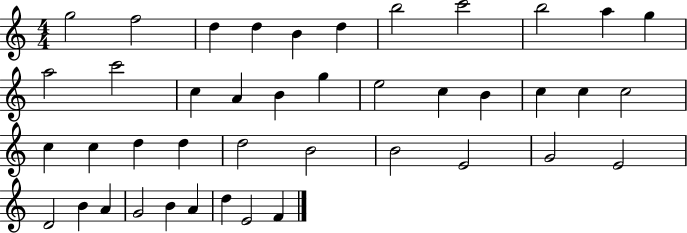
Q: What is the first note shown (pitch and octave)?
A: G5